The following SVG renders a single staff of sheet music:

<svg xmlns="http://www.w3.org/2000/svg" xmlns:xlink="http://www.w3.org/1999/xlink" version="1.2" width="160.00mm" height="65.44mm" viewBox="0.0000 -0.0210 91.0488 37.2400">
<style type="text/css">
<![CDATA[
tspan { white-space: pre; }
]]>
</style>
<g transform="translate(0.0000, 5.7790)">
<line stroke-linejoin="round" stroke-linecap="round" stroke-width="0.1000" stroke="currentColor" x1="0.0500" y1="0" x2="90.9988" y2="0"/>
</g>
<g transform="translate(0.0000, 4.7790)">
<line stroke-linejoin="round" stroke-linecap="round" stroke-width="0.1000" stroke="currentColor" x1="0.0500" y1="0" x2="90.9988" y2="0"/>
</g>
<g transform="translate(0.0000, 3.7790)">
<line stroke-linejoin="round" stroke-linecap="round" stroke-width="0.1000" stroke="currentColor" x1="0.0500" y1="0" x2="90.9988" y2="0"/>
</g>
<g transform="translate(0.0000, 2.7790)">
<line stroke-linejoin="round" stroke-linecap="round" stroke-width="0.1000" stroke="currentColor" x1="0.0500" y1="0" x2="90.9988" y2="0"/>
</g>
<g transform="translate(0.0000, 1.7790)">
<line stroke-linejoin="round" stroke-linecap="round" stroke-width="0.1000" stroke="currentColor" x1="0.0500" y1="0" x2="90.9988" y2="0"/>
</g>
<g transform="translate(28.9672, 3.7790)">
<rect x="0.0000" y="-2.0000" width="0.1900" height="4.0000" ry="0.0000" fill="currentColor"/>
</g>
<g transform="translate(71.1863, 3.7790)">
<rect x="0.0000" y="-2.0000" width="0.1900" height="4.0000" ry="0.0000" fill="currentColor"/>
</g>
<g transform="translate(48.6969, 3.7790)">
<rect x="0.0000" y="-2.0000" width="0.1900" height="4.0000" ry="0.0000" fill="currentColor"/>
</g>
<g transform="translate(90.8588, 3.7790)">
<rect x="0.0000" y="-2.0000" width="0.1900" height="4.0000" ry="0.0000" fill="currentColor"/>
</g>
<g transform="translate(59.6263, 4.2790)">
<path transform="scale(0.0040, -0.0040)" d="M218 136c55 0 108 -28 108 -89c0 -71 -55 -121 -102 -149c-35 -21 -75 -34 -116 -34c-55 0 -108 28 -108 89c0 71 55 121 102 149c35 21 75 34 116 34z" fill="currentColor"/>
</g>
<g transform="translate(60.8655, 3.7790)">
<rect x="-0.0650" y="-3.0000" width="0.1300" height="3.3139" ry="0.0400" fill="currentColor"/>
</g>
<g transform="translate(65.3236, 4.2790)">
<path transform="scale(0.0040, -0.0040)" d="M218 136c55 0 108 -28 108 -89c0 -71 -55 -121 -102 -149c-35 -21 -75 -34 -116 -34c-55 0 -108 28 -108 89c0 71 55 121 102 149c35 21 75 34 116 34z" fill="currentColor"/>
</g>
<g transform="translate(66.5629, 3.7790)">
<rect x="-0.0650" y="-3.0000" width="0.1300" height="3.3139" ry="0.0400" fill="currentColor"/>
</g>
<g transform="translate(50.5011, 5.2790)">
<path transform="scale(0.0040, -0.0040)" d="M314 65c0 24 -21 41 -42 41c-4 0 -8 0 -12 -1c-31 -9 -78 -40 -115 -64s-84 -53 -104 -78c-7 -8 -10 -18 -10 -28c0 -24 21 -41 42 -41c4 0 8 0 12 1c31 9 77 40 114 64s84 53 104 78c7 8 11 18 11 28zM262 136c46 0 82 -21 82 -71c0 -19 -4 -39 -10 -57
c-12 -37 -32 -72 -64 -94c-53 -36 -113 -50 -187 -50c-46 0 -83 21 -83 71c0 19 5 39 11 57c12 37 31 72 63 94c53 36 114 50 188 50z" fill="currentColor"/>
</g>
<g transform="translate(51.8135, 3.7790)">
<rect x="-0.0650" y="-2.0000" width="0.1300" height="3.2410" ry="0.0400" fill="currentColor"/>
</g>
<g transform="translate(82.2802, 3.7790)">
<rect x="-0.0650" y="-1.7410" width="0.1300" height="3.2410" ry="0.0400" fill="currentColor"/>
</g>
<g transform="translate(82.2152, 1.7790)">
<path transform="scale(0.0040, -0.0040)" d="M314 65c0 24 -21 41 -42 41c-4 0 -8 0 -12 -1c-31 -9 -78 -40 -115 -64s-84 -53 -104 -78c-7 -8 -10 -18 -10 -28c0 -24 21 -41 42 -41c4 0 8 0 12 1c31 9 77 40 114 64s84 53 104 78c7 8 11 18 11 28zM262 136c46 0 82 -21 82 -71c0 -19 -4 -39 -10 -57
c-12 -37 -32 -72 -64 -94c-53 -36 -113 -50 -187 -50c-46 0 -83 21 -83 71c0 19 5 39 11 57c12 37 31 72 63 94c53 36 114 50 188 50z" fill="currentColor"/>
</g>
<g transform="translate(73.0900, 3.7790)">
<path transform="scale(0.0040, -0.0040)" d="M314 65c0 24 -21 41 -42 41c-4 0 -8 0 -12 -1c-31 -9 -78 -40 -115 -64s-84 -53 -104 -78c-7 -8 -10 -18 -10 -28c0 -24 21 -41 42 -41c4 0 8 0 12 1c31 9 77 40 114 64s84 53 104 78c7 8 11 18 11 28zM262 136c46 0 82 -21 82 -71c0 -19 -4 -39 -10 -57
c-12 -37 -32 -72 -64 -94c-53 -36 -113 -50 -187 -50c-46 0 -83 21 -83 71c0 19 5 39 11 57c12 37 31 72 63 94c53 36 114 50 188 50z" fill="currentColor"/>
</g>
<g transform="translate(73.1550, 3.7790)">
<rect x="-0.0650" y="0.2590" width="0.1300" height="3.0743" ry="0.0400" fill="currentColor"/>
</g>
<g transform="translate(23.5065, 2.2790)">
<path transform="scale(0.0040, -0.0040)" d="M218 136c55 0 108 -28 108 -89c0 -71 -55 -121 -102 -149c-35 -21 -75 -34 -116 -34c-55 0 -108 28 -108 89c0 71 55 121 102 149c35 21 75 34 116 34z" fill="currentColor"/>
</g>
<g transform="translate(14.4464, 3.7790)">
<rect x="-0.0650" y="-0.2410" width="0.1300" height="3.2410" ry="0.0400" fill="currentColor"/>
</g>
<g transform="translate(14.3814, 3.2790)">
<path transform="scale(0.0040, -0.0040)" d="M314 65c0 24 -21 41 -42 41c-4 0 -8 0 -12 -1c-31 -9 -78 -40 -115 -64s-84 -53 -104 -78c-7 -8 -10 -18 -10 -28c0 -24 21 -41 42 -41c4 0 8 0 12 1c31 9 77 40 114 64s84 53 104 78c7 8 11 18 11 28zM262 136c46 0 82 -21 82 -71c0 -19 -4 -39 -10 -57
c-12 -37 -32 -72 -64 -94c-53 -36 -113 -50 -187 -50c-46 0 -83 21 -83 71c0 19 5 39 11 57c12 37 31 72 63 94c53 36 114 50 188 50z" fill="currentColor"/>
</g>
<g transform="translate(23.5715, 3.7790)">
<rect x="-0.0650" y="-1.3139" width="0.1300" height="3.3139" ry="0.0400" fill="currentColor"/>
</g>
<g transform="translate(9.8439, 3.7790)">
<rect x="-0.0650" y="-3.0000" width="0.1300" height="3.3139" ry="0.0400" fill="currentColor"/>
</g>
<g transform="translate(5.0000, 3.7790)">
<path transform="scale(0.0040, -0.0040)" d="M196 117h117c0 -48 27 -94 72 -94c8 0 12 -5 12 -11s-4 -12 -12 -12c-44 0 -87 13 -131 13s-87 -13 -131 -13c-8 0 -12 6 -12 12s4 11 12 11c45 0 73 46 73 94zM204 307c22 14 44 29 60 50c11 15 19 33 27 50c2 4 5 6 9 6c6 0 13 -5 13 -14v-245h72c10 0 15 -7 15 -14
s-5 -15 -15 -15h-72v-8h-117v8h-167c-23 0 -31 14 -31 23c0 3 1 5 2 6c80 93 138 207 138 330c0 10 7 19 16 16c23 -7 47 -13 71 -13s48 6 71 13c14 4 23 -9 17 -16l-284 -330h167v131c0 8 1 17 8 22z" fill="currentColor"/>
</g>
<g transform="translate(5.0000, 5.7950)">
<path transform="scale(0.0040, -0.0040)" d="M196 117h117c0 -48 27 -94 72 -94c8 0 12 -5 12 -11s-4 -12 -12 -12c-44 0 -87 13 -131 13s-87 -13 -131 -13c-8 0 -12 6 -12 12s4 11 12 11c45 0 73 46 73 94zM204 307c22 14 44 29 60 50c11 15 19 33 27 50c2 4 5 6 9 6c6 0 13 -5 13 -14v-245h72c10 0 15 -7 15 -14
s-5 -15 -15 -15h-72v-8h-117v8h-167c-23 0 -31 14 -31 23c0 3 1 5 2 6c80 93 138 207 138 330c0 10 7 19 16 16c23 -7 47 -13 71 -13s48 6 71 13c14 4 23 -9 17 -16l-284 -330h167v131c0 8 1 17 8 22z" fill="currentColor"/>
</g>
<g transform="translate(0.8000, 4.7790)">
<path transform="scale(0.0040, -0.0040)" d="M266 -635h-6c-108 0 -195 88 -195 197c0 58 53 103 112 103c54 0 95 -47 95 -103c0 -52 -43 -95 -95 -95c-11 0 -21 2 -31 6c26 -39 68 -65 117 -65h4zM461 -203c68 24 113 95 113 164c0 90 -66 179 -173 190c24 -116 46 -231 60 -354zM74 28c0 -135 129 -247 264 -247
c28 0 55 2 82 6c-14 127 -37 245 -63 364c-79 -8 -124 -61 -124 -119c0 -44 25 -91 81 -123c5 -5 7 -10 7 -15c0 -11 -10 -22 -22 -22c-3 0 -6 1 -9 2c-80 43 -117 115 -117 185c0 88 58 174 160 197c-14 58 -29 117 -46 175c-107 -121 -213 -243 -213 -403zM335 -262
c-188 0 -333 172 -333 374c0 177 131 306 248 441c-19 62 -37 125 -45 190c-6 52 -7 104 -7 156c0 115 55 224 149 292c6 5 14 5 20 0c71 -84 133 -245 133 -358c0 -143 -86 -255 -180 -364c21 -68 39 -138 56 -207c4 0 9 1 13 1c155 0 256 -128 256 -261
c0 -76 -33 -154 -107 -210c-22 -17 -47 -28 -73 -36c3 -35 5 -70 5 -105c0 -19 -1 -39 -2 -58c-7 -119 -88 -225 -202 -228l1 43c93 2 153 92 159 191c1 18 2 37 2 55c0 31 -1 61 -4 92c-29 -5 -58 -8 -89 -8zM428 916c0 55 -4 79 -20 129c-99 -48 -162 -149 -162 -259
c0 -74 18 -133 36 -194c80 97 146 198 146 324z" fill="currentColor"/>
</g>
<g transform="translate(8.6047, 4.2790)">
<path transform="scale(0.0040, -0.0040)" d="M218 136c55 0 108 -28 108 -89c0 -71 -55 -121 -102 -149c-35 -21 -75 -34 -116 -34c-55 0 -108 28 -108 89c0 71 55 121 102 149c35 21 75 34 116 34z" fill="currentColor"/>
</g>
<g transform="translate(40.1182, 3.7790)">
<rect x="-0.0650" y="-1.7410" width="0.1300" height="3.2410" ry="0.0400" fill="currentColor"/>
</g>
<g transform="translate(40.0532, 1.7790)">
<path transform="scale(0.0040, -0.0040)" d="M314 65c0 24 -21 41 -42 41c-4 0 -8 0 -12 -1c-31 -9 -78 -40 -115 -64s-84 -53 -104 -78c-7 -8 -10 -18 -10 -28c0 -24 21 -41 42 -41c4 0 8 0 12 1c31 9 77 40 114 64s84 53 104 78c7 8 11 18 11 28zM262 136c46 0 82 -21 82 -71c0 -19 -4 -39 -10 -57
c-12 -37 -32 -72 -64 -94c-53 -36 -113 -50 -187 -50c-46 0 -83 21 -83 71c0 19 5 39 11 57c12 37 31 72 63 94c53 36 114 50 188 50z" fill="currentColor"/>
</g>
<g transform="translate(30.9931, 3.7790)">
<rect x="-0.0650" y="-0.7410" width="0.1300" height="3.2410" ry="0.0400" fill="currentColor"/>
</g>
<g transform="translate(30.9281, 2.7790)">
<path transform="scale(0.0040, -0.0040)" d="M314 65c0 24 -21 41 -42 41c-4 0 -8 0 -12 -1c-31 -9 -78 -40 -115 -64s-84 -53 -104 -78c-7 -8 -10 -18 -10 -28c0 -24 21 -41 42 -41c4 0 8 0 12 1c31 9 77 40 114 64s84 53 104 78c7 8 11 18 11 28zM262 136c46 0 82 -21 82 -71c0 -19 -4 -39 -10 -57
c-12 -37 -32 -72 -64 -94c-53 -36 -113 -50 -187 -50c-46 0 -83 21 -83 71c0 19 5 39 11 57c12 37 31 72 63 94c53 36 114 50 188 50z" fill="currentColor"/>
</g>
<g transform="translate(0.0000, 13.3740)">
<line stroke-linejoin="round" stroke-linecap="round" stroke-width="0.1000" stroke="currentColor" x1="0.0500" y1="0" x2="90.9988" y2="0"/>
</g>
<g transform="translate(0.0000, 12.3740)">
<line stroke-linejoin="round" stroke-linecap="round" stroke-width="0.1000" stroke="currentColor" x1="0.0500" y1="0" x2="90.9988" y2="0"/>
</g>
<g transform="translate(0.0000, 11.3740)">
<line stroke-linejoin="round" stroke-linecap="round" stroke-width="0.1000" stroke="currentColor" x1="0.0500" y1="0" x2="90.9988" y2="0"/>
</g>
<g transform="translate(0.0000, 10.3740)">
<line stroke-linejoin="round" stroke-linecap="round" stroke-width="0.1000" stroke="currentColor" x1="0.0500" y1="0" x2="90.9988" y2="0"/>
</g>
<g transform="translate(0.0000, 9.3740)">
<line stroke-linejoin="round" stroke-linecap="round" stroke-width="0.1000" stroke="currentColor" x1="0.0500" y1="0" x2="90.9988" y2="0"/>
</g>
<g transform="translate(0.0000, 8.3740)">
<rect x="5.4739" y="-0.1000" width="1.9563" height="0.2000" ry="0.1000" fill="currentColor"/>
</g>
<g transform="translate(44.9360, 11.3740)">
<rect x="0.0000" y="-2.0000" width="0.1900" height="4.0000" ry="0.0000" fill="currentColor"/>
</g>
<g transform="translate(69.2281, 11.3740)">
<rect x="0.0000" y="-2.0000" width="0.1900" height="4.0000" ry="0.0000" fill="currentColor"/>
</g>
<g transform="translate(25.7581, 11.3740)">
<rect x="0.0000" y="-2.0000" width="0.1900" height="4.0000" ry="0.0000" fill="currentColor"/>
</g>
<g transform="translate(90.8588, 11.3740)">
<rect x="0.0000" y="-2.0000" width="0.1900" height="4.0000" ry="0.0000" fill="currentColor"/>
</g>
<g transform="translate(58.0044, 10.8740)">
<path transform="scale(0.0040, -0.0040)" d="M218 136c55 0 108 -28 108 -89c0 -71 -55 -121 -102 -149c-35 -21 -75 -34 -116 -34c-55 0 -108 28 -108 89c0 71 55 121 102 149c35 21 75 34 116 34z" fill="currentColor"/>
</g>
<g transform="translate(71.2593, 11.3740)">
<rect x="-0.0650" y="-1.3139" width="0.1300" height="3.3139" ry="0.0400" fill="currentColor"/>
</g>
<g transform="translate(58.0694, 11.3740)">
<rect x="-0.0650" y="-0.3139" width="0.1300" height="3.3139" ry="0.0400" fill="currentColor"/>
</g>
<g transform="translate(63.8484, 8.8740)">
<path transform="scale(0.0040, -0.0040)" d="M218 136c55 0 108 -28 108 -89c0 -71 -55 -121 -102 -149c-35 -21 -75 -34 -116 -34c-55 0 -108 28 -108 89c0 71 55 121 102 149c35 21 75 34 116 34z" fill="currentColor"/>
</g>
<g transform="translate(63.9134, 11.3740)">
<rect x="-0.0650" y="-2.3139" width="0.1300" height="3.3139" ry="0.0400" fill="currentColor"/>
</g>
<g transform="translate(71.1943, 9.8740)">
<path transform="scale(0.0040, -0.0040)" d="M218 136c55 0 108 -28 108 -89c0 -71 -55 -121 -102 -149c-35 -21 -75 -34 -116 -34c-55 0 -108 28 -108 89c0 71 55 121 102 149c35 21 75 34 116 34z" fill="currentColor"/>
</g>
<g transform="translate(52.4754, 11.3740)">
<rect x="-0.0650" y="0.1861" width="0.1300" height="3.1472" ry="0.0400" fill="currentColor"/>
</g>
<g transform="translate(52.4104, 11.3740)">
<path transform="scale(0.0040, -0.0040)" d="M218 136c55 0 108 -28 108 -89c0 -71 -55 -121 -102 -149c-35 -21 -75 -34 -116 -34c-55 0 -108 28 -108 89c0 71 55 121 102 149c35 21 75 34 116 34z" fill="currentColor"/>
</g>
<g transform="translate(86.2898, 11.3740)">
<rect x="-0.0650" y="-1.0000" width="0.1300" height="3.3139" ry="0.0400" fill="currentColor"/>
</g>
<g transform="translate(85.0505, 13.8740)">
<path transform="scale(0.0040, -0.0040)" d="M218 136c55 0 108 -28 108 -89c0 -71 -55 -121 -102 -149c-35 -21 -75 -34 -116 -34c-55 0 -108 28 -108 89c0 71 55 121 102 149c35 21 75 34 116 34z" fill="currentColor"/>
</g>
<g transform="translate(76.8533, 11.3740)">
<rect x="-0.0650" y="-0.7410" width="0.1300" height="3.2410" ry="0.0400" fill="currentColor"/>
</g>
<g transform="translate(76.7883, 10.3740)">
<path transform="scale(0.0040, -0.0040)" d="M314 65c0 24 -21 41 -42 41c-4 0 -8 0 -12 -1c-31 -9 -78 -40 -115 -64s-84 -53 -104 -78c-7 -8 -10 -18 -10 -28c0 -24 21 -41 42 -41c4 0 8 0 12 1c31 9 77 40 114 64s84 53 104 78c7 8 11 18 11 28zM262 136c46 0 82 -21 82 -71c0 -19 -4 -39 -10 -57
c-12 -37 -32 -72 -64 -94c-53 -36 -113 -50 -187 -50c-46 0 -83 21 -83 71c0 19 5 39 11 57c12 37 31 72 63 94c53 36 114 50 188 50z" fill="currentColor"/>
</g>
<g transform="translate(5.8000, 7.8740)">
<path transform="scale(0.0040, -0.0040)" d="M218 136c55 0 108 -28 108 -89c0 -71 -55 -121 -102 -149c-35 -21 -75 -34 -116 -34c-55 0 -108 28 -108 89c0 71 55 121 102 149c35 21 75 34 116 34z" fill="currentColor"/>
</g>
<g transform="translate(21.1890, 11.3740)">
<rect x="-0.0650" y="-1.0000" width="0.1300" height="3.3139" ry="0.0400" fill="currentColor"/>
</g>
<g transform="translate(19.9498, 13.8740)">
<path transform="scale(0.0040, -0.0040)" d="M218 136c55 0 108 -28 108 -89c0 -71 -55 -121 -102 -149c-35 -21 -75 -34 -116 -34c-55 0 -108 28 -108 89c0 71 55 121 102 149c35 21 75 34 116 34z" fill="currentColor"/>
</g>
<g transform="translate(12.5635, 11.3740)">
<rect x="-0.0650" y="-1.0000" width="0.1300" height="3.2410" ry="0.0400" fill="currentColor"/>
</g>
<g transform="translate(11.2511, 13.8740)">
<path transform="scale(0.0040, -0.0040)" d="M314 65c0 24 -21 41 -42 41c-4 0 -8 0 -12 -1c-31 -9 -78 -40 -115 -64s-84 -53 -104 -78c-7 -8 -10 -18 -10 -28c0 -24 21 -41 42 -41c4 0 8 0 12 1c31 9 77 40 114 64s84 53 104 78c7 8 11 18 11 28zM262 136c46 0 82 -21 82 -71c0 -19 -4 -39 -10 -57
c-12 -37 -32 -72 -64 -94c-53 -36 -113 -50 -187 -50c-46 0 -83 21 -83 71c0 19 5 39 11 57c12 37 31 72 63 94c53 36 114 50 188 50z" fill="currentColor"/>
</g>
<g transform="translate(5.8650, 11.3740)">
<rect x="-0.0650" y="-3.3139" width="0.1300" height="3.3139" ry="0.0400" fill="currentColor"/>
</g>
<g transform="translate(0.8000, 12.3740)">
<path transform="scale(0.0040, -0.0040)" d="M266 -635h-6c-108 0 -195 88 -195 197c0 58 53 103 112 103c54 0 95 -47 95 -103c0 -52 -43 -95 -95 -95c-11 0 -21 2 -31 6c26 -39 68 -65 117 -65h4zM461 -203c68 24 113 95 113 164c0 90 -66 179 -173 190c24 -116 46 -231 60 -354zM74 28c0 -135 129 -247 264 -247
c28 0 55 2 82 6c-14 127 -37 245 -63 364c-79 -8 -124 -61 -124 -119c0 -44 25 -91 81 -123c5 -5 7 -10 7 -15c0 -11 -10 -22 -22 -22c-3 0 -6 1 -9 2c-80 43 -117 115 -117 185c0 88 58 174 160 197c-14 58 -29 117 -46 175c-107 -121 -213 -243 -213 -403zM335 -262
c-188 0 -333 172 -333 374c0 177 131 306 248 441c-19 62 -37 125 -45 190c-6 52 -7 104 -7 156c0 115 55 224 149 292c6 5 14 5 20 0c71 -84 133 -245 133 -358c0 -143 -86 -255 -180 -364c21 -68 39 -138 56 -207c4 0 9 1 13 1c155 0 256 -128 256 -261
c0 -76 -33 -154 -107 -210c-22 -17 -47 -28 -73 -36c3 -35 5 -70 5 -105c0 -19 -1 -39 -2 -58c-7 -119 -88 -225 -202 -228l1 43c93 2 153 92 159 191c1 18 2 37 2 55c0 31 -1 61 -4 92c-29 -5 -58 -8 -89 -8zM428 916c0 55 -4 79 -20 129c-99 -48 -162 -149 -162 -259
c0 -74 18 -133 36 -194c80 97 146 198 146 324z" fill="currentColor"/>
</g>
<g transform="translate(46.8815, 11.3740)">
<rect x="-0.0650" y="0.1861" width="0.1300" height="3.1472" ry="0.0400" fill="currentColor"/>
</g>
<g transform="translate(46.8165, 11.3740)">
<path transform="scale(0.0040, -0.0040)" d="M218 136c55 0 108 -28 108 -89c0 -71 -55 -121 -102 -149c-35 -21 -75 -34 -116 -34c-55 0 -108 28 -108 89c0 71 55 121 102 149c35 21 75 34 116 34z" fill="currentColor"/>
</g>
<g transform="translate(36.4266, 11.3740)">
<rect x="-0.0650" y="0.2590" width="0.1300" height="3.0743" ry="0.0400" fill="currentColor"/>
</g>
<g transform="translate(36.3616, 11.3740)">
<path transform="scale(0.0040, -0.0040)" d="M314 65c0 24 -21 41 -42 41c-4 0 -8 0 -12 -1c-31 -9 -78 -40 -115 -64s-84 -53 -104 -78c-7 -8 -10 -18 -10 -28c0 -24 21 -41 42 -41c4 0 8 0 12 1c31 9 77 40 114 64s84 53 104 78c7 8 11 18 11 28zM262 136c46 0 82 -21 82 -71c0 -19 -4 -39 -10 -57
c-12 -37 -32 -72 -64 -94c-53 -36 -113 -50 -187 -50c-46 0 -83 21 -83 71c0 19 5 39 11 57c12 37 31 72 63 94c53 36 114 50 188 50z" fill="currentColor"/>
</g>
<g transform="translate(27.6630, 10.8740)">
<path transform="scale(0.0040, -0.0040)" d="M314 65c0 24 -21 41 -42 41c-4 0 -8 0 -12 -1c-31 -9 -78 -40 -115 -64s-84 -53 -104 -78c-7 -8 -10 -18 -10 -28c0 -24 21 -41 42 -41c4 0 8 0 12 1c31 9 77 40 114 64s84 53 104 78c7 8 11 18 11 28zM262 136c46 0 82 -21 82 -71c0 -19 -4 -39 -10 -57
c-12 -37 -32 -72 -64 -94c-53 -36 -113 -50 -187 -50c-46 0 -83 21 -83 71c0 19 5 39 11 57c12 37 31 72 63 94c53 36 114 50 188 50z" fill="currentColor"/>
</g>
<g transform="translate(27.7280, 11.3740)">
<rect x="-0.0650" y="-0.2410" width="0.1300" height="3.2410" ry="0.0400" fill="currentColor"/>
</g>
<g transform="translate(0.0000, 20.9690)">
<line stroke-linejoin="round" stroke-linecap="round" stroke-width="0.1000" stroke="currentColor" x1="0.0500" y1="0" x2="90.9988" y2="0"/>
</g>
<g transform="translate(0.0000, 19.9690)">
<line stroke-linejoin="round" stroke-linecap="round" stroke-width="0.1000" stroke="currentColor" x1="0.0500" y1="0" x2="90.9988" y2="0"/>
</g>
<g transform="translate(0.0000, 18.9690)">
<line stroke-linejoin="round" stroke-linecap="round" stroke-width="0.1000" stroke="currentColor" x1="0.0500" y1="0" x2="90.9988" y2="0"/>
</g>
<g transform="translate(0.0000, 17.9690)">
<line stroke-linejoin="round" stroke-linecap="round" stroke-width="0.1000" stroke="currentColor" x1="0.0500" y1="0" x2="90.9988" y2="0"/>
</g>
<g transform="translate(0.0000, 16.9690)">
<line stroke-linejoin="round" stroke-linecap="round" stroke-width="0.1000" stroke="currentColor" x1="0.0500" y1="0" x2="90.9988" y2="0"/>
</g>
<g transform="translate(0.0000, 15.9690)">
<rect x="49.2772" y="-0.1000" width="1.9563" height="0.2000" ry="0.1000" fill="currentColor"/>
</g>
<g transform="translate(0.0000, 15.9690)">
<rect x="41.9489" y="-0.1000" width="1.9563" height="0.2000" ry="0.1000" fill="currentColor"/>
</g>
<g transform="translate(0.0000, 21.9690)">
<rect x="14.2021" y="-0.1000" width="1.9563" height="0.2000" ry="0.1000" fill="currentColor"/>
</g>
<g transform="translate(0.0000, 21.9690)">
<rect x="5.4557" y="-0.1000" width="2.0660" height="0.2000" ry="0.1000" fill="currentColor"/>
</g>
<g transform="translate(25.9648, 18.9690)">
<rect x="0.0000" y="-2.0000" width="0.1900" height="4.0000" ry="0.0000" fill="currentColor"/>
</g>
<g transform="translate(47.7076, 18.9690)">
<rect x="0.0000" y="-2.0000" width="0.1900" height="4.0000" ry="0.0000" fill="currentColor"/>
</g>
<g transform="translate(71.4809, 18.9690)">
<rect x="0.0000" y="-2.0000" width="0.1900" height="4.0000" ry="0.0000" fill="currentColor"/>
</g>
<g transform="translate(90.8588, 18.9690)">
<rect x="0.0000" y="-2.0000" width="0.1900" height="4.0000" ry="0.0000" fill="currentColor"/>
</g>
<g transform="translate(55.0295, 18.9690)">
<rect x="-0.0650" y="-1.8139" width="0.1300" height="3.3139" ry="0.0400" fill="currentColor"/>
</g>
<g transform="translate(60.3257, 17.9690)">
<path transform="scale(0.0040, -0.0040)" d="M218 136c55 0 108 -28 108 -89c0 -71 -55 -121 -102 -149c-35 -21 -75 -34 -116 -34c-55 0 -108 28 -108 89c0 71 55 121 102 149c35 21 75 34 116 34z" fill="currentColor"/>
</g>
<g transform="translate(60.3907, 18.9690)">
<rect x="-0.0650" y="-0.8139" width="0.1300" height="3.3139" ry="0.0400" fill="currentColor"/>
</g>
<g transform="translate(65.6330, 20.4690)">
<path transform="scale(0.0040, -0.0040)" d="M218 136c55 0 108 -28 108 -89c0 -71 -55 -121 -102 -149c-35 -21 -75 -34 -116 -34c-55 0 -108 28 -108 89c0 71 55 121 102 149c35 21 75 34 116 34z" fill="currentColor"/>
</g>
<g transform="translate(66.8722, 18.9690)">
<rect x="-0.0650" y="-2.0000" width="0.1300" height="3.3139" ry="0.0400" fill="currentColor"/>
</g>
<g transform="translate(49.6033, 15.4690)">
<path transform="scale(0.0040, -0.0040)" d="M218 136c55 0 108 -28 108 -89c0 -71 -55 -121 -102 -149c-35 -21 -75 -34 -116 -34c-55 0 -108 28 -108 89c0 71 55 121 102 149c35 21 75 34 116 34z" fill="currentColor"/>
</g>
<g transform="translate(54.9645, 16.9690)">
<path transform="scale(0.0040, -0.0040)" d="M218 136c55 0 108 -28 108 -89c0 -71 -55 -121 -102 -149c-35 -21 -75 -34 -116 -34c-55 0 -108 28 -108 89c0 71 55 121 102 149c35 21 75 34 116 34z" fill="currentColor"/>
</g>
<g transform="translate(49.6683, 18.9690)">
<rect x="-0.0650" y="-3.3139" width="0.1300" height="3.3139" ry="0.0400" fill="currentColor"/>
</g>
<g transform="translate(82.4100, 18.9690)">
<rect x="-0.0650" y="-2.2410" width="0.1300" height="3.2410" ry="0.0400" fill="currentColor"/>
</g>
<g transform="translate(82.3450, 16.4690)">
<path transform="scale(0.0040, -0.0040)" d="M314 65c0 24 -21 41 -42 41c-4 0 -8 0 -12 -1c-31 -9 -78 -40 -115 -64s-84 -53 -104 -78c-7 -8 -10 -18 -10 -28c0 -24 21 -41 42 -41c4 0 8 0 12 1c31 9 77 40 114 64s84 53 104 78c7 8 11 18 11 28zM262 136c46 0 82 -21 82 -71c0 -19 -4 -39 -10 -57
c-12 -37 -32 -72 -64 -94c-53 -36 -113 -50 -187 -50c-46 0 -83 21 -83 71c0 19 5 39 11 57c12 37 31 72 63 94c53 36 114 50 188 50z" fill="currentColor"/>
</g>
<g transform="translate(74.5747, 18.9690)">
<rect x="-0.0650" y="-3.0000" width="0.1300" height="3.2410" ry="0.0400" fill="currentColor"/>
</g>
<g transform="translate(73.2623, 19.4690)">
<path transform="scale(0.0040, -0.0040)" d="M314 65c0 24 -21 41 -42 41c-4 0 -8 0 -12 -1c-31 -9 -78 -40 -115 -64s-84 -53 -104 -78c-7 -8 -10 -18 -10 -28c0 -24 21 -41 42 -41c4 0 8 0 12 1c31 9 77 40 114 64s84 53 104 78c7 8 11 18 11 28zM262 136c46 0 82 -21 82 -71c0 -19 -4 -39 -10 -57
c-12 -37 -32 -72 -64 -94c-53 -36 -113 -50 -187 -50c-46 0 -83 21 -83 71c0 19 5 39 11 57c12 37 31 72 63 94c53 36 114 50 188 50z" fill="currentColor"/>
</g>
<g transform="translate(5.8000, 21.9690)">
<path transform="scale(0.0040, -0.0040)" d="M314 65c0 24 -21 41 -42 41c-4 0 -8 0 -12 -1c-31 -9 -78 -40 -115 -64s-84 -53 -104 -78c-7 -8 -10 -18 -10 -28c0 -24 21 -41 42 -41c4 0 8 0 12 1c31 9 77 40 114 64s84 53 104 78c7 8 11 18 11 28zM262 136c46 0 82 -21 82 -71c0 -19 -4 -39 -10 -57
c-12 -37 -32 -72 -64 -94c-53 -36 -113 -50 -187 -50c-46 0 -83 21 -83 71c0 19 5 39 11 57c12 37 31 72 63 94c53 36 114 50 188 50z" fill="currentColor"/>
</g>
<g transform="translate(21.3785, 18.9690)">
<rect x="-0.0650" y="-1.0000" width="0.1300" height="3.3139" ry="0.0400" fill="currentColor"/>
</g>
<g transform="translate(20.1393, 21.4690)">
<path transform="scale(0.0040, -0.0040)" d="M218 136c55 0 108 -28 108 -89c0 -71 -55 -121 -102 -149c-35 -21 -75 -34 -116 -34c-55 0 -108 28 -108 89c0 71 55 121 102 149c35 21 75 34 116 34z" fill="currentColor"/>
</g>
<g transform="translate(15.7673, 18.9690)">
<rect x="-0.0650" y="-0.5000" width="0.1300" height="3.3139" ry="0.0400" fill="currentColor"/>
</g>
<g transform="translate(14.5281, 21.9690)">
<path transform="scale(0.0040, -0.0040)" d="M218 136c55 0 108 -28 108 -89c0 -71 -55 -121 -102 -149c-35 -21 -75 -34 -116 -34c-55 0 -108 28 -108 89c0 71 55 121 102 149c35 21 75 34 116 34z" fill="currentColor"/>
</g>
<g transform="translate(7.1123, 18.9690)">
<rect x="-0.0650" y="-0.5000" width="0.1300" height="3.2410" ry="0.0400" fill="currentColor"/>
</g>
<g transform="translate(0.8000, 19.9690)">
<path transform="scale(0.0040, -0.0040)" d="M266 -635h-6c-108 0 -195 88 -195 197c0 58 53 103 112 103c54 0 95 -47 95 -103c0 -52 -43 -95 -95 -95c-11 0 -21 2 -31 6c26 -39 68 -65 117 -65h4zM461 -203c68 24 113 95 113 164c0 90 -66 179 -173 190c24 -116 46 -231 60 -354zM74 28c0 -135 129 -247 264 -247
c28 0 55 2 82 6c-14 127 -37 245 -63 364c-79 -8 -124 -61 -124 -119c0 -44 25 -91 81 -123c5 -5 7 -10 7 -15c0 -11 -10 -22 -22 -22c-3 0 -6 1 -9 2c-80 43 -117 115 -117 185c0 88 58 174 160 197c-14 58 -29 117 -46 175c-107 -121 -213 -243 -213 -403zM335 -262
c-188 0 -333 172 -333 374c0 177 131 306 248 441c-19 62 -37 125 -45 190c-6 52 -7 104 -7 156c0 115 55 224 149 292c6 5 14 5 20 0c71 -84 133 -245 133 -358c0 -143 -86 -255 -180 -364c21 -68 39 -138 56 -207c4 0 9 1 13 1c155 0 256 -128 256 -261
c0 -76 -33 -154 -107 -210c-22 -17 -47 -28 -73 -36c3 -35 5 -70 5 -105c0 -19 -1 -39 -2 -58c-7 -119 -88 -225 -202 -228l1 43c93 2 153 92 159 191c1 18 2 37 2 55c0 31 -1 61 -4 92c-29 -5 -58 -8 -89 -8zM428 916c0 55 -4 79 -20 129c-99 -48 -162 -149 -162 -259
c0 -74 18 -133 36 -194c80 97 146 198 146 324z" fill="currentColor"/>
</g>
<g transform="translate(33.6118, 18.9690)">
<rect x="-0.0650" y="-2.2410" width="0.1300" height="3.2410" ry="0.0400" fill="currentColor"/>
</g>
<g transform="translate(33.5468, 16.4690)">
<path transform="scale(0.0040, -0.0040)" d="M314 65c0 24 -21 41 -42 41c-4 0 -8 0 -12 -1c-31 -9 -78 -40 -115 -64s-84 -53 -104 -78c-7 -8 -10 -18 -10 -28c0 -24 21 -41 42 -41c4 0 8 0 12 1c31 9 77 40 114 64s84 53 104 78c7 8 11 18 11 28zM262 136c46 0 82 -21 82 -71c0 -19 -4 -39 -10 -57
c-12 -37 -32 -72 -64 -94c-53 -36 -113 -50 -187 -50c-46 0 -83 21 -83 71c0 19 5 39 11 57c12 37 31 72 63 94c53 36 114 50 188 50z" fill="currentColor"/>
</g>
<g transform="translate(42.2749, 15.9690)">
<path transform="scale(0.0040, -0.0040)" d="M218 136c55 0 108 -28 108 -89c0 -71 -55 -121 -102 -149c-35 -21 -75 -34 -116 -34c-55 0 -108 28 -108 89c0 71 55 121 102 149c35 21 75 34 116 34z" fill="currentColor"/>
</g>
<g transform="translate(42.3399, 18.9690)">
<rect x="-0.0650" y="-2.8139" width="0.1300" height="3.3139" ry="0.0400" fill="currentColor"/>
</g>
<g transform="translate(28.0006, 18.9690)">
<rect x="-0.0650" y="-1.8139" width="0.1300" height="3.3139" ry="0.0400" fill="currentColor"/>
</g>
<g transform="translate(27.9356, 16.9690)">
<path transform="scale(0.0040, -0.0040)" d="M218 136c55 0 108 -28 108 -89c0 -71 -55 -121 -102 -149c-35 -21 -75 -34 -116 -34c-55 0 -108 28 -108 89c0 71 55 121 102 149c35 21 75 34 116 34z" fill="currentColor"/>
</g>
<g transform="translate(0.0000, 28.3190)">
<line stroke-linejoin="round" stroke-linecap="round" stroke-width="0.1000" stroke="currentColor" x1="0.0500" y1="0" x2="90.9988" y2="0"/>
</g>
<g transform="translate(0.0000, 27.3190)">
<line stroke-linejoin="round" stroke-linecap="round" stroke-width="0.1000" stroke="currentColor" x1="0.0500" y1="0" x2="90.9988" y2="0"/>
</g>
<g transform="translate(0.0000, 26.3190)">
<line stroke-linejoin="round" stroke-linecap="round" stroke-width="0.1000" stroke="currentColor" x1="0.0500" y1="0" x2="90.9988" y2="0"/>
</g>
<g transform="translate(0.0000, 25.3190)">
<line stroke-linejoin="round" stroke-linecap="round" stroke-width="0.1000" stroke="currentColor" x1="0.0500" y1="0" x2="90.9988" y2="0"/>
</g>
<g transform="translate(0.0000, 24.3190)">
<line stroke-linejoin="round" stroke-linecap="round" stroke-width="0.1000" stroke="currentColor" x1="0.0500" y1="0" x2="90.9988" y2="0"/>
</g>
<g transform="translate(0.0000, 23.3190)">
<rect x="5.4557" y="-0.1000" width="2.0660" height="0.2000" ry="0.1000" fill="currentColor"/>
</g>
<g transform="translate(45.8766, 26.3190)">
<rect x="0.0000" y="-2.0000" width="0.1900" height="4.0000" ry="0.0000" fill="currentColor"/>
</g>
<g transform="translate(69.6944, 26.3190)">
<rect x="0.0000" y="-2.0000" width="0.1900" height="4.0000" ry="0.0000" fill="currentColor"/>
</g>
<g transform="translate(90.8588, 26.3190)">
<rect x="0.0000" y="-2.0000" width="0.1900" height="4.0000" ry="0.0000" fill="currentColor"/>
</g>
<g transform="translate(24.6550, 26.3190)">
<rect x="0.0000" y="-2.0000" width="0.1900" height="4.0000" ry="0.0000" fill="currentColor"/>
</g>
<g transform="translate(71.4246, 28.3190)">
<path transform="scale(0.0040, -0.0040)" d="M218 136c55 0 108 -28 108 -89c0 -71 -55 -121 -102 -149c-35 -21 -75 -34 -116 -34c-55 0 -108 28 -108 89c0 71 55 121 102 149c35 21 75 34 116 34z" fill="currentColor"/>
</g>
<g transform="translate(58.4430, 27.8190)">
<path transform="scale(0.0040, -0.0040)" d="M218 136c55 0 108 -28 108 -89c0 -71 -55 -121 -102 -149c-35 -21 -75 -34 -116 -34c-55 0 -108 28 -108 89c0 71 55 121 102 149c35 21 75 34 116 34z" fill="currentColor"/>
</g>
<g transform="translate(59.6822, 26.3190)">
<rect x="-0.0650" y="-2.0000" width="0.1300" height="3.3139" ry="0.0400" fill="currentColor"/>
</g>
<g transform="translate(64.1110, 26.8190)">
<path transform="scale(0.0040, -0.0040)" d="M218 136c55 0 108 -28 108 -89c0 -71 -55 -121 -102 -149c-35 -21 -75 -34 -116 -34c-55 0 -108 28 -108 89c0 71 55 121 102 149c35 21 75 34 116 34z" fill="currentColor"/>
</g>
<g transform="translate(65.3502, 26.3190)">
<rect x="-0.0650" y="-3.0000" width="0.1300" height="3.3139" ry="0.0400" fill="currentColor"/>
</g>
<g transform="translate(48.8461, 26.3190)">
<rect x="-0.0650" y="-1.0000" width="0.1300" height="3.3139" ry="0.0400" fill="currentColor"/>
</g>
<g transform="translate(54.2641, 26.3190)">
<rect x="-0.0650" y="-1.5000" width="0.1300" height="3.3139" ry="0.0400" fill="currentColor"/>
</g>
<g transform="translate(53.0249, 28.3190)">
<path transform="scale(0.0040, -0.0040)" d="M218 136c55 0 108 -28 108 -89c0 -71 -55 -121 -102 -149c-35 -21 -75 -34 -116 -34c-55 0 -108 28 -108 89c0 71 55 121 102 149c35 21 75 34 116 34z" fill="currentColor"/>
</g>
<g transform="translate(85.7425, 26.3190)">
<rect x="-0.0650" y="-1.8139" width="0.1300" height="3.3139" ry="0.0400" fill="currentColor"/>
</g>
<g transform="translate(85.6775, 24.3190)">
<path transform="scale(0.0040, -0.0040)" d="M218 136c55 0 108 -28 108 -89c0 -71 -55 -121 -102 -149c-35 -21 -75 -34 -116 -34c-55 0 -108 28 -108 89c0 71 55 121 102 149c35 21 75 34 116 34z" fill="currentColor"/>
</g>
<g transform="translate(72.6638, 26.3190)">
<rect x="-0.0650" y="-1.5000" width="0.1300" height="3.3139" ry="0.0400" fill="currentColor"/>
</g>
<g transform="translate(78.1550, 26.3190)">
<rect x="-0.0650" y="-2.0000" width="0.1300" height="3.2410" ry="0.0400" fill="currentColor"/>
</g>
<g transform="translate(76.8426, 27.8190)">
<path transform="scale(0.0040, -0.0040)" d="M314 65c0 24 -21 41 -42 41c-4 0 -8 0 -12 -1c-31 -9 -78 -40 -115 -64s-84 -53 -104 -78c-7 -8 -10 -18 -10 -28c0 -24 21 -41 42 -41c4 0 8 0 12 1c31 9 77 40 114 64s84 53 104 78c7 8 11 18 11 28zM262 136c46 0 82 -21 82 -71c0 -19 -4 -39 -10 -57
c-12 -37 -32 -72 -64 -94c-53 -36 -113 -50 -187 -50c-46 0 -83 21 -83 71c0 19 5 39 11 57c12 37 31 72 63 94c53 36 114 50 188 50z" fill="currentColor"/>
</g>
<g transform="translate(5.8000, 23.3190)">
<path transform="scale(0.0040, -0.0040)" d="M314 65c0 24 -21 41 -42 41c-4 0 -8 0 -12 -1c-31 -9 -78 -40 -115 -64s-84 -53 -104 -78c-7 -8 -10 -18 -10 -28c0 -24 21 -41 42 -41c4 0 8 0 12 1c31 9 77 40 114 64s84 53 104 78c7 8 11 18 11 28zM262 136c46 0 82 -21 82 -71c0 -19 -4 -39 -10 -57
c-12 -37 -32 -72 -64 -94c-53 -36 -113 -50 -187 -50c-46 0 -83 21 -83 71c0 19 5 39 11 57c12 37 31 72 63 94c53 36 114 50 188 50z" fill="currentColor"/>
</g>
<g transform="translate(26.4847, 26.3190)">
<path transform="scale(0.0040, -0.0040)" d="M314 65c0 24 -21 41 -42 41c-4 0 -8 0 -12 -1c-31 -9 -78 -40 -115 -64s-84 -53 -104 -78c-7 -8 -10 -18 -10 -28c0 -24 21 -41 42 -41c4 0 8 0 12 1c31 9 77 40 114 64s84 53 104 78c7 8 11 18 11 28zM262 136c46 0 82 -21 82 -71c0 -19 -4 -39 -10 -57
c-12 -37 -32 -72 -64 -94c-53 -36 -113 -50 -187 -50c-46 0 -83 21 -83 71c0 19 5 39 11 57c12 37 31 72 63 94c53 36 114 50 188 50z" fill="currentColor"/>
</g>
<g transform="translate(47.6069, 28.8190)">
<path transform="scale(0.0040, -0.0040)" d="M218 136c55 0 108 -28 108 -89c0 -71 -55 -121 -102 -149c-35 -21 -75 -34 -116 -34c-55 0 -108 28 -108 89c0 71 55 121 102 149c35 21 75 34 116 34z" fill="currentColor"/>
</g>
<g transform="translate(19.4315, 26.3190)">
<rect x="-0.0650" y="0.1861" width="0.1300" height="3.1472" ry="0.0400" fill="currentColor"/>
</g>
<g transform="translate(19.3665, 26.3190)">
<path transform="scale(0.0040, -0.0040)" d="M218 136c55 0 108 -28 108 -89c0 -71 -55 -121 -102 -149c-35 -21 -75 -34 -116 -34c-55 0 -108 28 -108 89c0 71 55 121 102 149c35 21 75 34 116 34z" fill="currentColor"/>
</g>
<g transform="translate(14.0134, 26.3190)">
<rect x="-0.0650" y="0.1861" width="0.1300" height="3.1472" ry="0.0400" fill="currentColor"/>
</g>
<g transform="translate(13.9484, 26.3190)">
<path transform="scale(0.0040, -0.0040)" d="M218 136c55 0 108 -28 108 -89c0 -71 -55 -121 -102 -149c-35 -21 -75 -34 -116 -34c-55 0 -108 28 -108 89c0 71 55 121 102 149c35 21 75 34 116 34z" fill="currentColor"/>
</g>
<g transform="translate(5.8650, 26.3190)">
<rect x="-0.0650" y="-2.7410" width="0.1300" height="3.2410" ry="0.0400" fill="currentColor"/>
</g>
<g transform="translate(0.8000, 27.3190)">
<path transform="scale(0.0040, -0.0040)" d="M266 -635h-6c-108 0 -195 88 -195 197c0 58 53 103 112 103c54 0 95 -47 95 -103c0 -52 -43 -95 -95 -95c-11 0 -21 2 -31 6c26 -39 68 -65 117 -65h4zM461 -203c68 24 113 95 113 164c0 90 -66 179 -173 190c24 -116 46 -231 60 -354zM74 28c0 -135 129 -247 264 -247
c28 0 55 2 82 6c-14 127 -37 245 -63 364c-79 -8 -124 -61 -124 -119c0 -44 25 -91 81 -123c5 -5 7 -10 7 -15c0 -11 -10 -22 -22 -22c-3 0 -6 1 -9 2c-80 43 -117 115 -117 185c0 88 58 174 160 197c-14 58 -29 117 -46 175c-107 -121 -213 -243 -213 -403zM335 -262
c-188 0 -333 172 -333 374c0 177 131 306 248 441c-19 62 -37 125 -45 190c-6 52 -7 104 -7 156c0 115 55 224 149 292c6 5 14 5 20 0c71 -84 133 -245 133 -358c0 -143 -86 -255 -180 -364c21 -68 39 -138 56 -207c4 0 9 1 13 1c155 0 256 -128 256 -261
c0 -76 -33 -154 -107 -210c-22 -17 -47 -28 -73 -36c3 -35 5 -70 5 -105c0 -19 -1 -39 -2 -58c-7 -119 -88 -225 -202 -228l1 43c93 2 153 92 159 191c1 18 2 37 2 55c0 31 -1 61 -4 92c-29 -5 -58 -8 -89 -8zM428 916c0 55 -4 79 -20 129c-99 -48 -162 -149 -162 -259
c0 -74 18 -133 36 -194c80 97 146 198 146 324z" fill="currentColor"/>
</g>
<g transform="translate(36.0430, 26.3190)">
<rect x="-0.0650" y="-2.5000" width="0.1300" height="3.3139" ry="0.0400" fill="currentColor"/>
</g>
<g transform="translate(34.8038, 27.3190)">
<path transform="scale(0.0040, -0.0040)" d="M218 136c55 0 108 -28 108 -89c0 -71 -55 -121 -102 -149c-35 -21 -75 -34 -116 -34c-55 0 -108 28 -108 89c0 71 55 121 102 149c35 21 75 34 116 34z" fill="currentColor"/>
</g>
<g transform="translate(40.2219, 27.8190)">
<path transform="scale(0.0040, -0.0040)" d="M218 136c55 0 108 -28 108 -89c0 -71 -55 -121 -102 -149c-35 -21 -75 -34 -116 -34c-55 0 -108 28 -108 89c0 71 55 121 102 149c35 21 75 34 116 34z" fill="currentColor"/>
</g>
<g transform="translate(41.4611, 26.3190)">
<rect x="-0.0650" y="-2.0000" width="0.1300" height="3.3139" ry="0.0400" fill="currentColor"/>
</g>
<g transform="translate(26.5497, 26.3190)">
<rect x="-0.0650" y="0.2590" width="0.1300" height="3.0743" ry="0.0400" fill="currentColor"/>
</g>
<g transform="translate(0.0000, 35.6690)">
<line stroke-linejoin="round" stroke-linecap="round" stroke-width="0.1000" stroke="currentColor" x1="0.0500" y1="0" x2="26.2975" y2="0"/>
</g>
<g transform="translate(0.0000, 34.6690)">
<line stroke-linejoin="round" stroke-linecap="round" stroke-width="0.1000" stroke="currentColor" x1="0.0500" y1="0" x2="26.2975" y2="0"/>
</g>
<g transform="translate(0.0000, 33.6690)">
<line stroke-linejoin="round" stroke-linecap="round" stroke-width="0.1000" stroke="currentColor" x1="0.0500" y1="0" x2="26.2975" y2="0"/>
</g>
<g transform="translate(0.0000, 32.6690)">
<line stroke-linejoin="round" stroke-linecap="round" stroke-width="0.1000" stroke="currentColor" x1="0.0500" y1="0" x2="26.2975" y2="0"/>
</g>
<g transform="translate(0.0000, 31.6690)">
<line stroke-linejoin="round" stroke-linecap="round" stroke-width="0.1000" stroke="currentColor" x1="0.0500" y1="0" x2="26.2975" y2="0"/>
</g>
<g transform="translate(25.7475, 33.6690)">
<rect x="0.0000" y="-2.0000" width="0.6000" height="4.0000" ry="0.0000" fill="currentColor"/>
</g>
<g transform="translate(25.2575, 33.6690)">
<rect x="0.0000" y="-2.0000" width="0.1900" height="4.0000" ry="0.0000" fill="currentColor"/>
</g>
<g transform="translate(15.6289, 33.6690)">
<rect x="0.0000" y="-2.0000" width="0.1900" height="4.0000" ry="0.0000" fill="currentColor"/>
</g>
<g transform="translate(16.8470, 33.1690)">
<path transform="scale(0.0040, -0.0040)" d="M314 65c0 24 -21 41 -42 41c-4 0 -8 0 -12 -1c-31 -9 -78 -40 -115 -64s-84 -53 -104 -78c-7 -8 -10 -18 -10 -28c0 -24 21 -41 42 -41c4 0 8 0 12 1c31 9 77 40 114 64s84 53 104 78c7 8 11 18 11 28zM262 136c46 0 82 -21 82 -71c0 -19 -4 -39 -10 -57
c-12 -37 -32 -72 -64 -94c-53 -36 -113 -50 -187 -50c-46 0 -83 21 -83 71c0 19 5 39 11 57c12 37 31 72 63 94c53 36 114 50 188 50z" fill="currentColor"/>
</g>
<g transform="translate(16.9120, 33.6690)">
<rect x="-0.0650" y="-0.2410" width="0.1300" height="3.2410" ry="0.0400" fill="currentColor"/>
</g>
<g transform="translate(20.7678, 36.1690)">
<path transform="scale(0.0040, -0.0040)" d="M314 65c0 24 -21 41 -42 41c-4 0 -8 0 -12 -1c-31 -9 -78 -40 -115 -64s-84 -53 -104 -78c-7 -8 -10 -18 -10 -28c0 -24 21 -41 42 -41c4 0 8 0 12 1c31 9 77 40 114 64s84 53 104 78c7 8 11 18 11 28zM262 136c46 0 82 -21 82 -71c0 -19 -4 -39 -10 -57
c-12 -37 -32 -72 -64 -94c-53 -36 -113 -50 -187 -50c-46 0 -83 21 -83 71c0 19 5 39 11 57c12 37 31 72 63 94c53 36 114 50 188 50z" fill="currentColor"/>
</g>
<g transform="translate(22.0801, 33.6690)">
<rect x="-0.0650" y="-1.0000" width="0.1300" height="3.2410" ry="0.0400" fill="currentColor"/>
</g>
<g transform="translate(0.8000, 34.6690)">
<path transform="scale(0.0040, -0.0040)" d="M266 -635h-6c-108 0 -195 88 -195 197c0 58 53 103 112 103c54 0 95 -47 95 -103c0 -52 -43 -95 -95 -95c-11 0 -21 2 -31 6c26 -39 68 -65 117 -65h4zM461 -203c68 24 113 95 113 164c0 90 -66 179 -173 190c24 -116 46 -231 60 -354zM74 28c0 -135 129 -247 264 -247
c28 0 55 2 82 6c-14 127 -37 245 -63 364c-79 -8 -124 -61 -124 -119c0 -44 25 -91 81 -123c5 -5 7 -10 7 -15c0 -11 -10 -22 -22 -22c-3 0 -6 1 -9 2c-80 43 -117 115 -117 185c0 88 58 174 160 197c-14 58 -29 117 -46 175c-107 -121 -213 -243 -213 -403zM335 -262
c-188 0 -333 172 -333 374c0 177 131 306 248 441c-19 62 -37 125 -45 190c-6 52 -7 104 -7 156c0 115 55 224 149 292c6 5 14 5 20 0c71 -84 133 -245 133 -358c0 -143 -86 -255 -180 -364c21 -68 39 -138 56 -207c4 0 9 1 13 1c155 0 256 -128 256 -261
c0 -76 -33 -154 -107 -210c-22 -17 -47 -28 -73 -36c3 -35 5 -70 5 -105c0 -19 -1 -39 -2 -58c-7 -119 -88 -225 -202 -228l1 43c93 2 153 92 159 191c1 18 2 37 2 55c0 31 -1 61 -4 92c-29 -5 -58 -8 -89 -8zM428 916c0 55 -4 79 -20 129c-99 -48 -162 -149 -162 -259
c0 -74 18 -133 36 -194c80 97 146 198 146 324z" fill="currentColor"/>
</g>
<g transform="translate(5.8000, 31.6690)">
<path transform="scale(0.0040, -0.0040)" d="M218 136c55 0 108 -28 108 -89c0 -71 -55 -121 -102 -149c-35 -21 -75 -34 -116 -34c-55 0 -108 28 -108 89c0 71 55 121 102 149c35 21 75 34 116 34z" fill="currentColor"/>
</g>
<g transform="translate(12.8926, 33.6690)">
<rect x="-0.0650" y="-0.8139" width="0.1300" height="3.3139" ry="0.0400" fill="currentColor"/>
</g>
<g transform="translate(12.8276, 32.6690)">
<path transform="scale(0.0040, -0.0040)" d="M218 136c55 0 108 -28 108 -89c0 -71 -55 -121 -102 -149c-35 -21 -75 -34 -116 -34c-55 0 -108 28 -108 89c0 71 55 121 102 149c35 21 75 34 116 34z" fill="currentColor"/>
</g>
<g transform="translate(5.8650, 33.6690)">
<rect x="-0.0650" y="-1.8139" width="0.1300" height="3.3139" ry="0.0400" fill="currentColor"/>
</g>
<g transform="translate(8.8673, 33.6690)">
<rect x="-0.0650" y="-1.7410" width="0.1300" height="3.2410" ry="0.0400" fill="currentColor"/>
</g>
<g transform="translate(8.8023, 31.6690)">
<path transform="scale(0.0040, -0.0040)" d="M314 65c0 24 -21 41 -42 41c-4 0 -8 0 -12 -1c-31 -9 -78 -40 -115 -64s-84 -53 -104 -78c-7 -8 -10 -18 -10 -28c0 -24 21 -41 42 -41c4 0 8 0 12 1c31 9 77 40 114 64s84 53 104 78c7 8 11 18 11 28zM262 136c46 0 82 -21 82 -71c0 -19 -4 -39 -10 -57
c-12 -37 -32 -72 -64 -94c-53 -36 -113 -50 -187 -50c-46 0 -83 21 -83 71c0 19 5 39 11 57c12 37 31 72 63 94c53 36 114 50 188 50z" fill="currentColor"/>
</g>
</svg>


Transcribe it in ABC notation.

X:1
T:
M:4/4
L:1/8
K:C
A2 c4 e2 | d4 f4 | F4 A2 A2 | B4 f4 |
b2 D4 D2 | c4 B4 | B2 B2 c2 g2 | e2 d4 D2 |
C4 C2 D2 | f2 g4 a2 | b2 f2 d2 F2 | A4 g4 |
a4 B2 B2 | B4 G2 F2 | D2 E2 F2 A2 | E2 F4 f2 |
f2 f4 d2 | c4 D4 |]